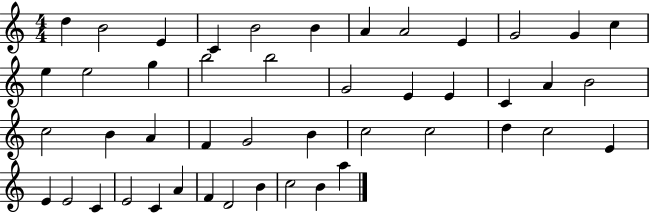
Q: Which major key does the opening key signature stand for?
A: C major